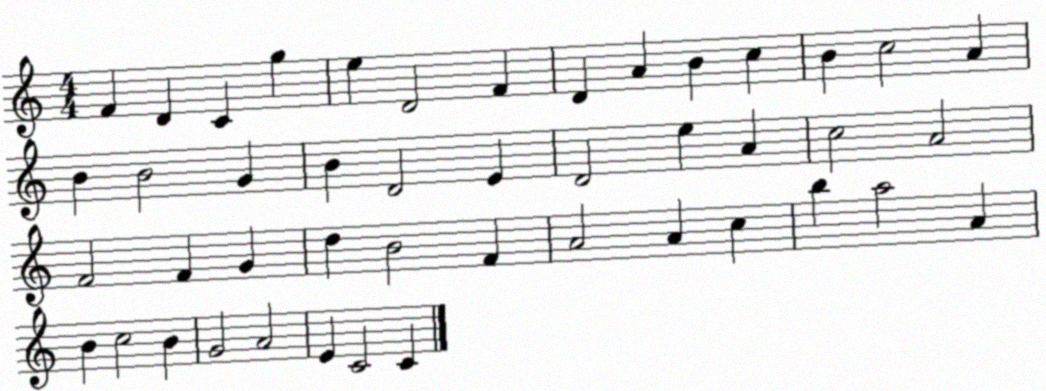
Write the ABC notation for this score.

X:1
T:
M:4/4
L:1/8
K:C
F2 D2 C2 g2 | e2 D4 F2 | D2 A2 B2 c2 | B2 c4 A2 |
B2 B4 G2 | B2 D4 E2 | D4 e2 A2 | c4 A4 |
F4 F2 G2 | d2 B4 F2 | A4 A2 c2 | b2 a4 A2 |
B2 c4 B2 | G4 A4 | E2 C4 C2 |]